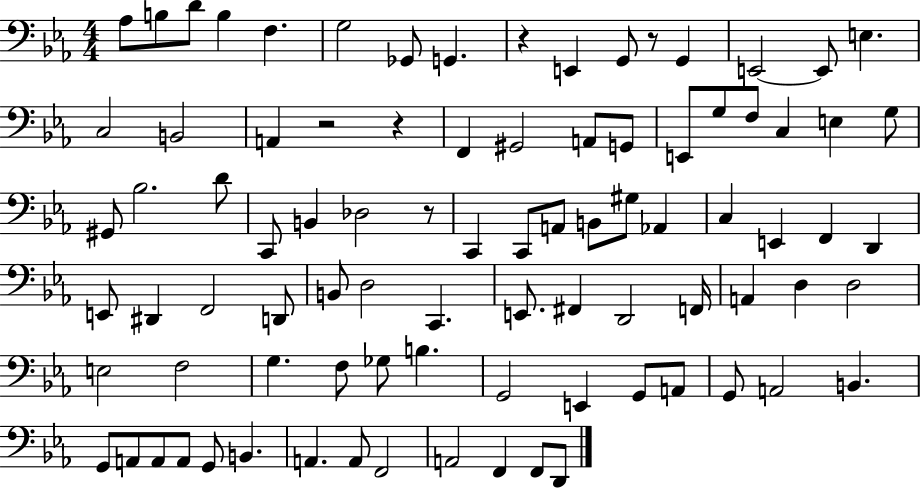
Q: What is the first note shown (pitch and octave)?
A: Ab3